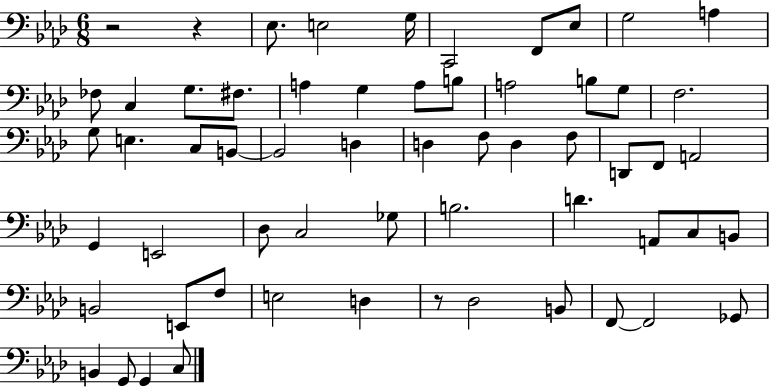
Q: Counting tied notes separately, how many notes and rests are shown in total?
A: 60